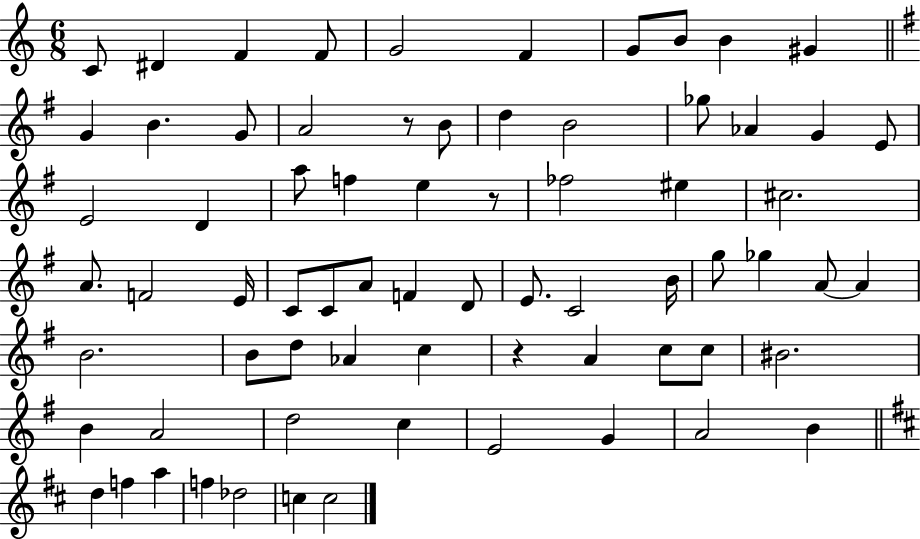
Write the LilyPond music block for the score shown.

{
  \clef treble
  \numericTimeSignature
  \time 6/8
  \key c \major
  c'8 dis'4 f'4 f'8 | g'2 f'4 | g'8 b'8 b'4 gis'4 | \bar "||" \break \key e \minor g'4 b'4. g'8 | a'2 r8 b'8 | d''4 b'2 | ges''8 aes'4 g'4 e'8 | \break e'2 d'4 | a''8 f''4 e''4 r8 | fes''2 eis''4 | cis''2. | \break a'8. f'2 e'16 | c'8 c'8 a'8 f'4 d'8 | e'8. c'2 b'16 | g''8 ges''4 a'8~ a'4 | \break b'2. | b'8 d''8 aes'4 c''4 | r4 a'4 c''8 c''8 | bis'2. | \break b'4 a'2 | d''2 c''4 | e'2 g'4 | a'2 b'4 | \break \bar "||" \break \key d \major d''4 f''4 a''4 | f''4 des''2 | c''4 c''2 | \bar "|."
}